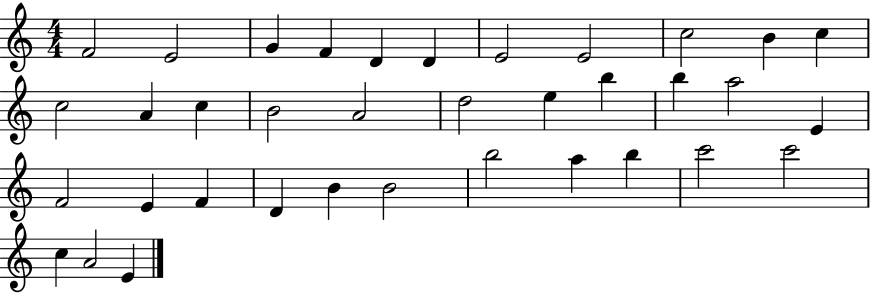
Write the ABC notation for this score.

X:1
T:
M:4/4
L:1/8
K:C
F4 E4 | G2 F2 D2 D2 | E4 E4 | c4 B2 c2 |
c4 A2 c2 | B4 A4 | d4 e2 b2 | b2 a4 E2 |
F4 E2 F2 | D2 B2 B4 | b4 a2 b2 | c'4 c'4 |
c2 A4 E2 |]